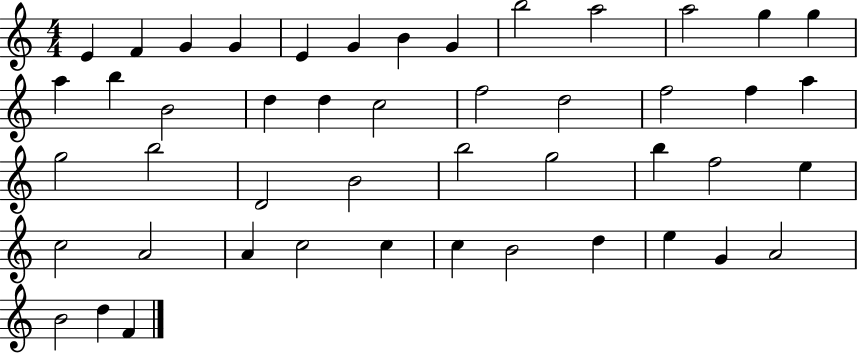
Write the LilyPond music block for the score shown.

{
  \clef treble
  \numericTimeSignature
  \time 4/4
  \key c \major
  e'4 f'4 g'4 g'4 | e'4 g'4 b'4 g'4 | b''2 a''2 | a''2 g''4 g''4 | \break a''4 b''4 b'2 | d''4 d''4 c''2 | f''2 d''2 | f''2 f''4 a''4 | \break g''2 b''2 | d'2 b'2 | b''2 g''2 | b''4 f''2 e''4 | \break c''2 a'2 | a'4 c''2 c''4 | c''4 b'2 d''4 | e''4 g'4 a'2 | \break b'2 d''4 f'4 | \bar "|."
}